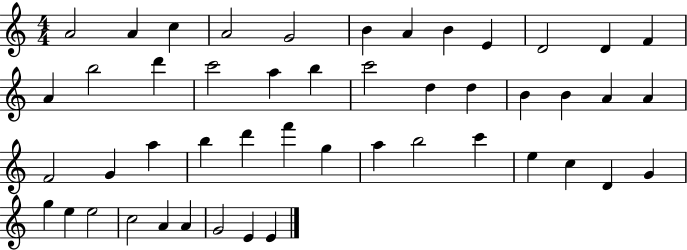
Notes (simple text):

A4/h A4/q C5/q A4/h G4/h B4/q A4/q B4/q E4/q D4/h D4/q F4/q A4/q B5/h D6/q C6/h A5/q B5/q C6/h D5/q D5/q B4/q B4/q A4/q A4/q F4/h G4/q A5/q B5/q D6/q F6/q G5/q A5/q B5/h C6/q E5/q C5/q D4/q G4/q G5/q E5/q E5/h C5/h A4/q A4/q G4/h E4/q E4/q